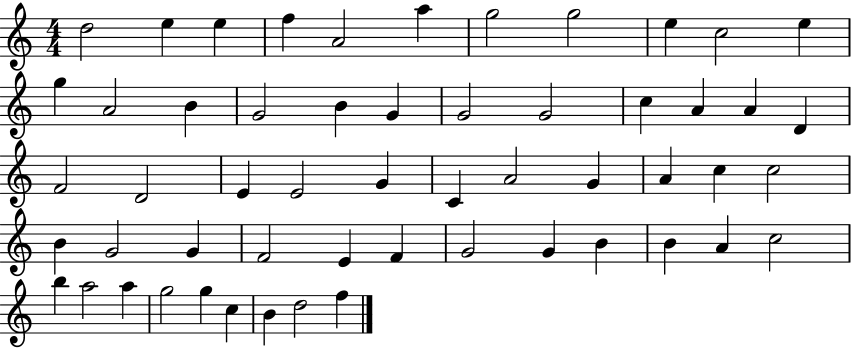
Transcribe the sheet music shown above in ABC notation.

X:1
T:
M:4/4
L:1/8
K:C
d4 e2 e2 | f2 A4 a2 | g4 g4 | e2 c4 e2 |
g2 A4 B2 | G4 B2 G2 | G4 G4 | c2 A2 A2 D2 |
F4 D4 | E2 E4 G2 | C2 A4 G2 | A2 c2 c4 |
B2 G4 G2 | F4 E2 F2 | G4 G2 B2 | B2 A2 c4 |
b2 a4 a2 | g4 g2 c2 | B2 d4 f2 |]